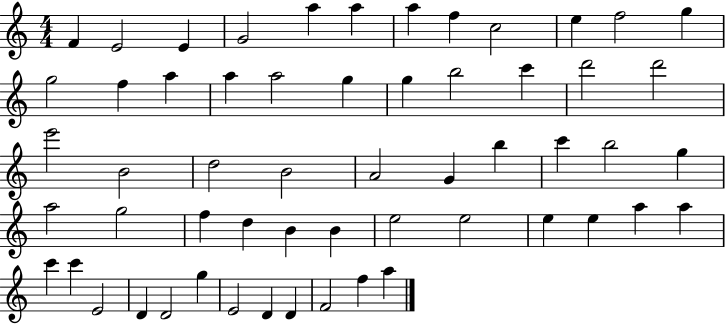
F4/q E4/h E4/q G4/h A5/q A5/q A5/q F5/q C5/h E5/q F5/h G5/q G5/h F5/q A5/q A5/q A5/h G5/q G5/q B5/h C6/q D6/h D6/h E6/h B4/h D5/h B4/h A4/h G4/q B5/q C6/q B5/h G5/q A5/h G5/h F5/q D5/q B4/q B4/q E5/h E5/h E5/q E5/q A5/q A5/q C6/q C6/q E4/h D4/q D4/h G5/q E4/h D4/q D4/q F4/h F5/q A5/q